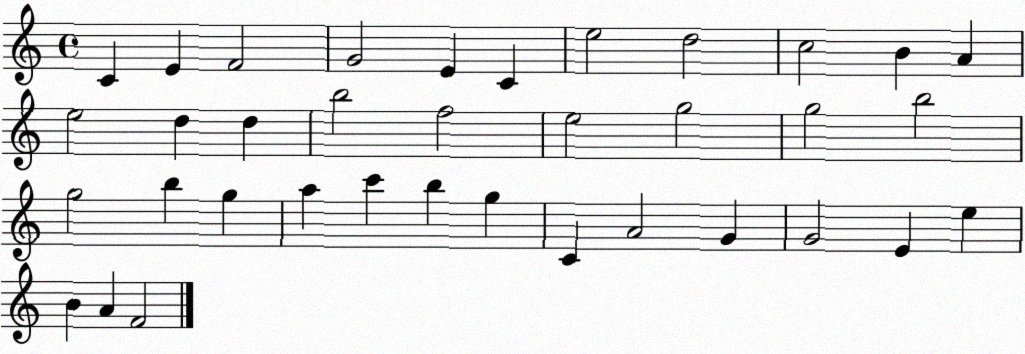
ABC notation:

X:1
T:
M:C
L:1/8
K:C
C2 E2 F4 | G4 E2 C2 | e4 d4 | c4 B2 A2 |
e4 d2 d2 | b4 f4 | e4 g4 | g4 b4 |
g4 b2 g2 | a2 c'2 b2 g2 | C2 A4 G2 | G4 E2 e2 |
B2 A2 F4 |]